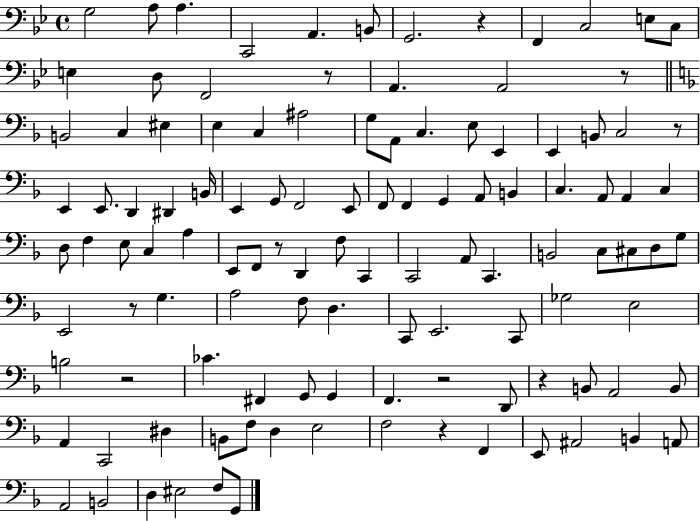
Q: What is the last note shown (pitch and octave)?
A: G2